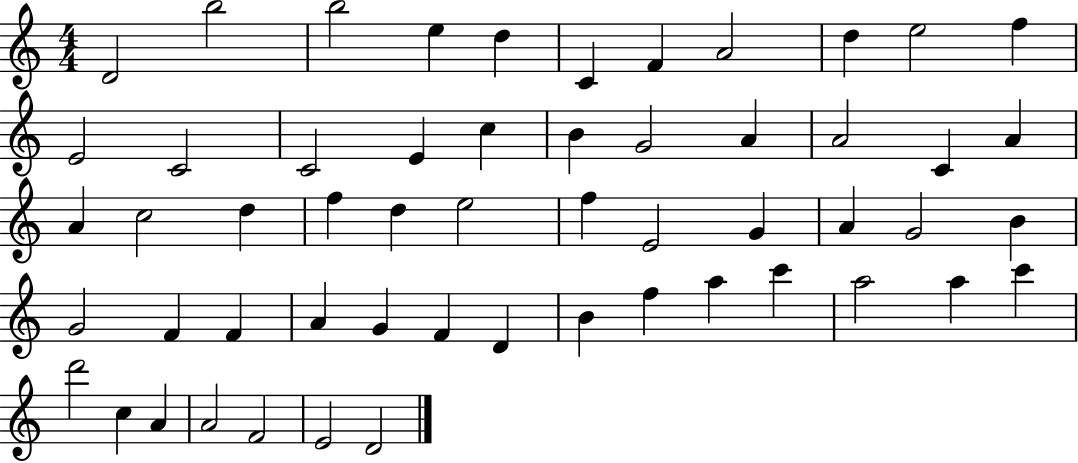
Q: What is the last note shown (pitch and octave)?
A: D4